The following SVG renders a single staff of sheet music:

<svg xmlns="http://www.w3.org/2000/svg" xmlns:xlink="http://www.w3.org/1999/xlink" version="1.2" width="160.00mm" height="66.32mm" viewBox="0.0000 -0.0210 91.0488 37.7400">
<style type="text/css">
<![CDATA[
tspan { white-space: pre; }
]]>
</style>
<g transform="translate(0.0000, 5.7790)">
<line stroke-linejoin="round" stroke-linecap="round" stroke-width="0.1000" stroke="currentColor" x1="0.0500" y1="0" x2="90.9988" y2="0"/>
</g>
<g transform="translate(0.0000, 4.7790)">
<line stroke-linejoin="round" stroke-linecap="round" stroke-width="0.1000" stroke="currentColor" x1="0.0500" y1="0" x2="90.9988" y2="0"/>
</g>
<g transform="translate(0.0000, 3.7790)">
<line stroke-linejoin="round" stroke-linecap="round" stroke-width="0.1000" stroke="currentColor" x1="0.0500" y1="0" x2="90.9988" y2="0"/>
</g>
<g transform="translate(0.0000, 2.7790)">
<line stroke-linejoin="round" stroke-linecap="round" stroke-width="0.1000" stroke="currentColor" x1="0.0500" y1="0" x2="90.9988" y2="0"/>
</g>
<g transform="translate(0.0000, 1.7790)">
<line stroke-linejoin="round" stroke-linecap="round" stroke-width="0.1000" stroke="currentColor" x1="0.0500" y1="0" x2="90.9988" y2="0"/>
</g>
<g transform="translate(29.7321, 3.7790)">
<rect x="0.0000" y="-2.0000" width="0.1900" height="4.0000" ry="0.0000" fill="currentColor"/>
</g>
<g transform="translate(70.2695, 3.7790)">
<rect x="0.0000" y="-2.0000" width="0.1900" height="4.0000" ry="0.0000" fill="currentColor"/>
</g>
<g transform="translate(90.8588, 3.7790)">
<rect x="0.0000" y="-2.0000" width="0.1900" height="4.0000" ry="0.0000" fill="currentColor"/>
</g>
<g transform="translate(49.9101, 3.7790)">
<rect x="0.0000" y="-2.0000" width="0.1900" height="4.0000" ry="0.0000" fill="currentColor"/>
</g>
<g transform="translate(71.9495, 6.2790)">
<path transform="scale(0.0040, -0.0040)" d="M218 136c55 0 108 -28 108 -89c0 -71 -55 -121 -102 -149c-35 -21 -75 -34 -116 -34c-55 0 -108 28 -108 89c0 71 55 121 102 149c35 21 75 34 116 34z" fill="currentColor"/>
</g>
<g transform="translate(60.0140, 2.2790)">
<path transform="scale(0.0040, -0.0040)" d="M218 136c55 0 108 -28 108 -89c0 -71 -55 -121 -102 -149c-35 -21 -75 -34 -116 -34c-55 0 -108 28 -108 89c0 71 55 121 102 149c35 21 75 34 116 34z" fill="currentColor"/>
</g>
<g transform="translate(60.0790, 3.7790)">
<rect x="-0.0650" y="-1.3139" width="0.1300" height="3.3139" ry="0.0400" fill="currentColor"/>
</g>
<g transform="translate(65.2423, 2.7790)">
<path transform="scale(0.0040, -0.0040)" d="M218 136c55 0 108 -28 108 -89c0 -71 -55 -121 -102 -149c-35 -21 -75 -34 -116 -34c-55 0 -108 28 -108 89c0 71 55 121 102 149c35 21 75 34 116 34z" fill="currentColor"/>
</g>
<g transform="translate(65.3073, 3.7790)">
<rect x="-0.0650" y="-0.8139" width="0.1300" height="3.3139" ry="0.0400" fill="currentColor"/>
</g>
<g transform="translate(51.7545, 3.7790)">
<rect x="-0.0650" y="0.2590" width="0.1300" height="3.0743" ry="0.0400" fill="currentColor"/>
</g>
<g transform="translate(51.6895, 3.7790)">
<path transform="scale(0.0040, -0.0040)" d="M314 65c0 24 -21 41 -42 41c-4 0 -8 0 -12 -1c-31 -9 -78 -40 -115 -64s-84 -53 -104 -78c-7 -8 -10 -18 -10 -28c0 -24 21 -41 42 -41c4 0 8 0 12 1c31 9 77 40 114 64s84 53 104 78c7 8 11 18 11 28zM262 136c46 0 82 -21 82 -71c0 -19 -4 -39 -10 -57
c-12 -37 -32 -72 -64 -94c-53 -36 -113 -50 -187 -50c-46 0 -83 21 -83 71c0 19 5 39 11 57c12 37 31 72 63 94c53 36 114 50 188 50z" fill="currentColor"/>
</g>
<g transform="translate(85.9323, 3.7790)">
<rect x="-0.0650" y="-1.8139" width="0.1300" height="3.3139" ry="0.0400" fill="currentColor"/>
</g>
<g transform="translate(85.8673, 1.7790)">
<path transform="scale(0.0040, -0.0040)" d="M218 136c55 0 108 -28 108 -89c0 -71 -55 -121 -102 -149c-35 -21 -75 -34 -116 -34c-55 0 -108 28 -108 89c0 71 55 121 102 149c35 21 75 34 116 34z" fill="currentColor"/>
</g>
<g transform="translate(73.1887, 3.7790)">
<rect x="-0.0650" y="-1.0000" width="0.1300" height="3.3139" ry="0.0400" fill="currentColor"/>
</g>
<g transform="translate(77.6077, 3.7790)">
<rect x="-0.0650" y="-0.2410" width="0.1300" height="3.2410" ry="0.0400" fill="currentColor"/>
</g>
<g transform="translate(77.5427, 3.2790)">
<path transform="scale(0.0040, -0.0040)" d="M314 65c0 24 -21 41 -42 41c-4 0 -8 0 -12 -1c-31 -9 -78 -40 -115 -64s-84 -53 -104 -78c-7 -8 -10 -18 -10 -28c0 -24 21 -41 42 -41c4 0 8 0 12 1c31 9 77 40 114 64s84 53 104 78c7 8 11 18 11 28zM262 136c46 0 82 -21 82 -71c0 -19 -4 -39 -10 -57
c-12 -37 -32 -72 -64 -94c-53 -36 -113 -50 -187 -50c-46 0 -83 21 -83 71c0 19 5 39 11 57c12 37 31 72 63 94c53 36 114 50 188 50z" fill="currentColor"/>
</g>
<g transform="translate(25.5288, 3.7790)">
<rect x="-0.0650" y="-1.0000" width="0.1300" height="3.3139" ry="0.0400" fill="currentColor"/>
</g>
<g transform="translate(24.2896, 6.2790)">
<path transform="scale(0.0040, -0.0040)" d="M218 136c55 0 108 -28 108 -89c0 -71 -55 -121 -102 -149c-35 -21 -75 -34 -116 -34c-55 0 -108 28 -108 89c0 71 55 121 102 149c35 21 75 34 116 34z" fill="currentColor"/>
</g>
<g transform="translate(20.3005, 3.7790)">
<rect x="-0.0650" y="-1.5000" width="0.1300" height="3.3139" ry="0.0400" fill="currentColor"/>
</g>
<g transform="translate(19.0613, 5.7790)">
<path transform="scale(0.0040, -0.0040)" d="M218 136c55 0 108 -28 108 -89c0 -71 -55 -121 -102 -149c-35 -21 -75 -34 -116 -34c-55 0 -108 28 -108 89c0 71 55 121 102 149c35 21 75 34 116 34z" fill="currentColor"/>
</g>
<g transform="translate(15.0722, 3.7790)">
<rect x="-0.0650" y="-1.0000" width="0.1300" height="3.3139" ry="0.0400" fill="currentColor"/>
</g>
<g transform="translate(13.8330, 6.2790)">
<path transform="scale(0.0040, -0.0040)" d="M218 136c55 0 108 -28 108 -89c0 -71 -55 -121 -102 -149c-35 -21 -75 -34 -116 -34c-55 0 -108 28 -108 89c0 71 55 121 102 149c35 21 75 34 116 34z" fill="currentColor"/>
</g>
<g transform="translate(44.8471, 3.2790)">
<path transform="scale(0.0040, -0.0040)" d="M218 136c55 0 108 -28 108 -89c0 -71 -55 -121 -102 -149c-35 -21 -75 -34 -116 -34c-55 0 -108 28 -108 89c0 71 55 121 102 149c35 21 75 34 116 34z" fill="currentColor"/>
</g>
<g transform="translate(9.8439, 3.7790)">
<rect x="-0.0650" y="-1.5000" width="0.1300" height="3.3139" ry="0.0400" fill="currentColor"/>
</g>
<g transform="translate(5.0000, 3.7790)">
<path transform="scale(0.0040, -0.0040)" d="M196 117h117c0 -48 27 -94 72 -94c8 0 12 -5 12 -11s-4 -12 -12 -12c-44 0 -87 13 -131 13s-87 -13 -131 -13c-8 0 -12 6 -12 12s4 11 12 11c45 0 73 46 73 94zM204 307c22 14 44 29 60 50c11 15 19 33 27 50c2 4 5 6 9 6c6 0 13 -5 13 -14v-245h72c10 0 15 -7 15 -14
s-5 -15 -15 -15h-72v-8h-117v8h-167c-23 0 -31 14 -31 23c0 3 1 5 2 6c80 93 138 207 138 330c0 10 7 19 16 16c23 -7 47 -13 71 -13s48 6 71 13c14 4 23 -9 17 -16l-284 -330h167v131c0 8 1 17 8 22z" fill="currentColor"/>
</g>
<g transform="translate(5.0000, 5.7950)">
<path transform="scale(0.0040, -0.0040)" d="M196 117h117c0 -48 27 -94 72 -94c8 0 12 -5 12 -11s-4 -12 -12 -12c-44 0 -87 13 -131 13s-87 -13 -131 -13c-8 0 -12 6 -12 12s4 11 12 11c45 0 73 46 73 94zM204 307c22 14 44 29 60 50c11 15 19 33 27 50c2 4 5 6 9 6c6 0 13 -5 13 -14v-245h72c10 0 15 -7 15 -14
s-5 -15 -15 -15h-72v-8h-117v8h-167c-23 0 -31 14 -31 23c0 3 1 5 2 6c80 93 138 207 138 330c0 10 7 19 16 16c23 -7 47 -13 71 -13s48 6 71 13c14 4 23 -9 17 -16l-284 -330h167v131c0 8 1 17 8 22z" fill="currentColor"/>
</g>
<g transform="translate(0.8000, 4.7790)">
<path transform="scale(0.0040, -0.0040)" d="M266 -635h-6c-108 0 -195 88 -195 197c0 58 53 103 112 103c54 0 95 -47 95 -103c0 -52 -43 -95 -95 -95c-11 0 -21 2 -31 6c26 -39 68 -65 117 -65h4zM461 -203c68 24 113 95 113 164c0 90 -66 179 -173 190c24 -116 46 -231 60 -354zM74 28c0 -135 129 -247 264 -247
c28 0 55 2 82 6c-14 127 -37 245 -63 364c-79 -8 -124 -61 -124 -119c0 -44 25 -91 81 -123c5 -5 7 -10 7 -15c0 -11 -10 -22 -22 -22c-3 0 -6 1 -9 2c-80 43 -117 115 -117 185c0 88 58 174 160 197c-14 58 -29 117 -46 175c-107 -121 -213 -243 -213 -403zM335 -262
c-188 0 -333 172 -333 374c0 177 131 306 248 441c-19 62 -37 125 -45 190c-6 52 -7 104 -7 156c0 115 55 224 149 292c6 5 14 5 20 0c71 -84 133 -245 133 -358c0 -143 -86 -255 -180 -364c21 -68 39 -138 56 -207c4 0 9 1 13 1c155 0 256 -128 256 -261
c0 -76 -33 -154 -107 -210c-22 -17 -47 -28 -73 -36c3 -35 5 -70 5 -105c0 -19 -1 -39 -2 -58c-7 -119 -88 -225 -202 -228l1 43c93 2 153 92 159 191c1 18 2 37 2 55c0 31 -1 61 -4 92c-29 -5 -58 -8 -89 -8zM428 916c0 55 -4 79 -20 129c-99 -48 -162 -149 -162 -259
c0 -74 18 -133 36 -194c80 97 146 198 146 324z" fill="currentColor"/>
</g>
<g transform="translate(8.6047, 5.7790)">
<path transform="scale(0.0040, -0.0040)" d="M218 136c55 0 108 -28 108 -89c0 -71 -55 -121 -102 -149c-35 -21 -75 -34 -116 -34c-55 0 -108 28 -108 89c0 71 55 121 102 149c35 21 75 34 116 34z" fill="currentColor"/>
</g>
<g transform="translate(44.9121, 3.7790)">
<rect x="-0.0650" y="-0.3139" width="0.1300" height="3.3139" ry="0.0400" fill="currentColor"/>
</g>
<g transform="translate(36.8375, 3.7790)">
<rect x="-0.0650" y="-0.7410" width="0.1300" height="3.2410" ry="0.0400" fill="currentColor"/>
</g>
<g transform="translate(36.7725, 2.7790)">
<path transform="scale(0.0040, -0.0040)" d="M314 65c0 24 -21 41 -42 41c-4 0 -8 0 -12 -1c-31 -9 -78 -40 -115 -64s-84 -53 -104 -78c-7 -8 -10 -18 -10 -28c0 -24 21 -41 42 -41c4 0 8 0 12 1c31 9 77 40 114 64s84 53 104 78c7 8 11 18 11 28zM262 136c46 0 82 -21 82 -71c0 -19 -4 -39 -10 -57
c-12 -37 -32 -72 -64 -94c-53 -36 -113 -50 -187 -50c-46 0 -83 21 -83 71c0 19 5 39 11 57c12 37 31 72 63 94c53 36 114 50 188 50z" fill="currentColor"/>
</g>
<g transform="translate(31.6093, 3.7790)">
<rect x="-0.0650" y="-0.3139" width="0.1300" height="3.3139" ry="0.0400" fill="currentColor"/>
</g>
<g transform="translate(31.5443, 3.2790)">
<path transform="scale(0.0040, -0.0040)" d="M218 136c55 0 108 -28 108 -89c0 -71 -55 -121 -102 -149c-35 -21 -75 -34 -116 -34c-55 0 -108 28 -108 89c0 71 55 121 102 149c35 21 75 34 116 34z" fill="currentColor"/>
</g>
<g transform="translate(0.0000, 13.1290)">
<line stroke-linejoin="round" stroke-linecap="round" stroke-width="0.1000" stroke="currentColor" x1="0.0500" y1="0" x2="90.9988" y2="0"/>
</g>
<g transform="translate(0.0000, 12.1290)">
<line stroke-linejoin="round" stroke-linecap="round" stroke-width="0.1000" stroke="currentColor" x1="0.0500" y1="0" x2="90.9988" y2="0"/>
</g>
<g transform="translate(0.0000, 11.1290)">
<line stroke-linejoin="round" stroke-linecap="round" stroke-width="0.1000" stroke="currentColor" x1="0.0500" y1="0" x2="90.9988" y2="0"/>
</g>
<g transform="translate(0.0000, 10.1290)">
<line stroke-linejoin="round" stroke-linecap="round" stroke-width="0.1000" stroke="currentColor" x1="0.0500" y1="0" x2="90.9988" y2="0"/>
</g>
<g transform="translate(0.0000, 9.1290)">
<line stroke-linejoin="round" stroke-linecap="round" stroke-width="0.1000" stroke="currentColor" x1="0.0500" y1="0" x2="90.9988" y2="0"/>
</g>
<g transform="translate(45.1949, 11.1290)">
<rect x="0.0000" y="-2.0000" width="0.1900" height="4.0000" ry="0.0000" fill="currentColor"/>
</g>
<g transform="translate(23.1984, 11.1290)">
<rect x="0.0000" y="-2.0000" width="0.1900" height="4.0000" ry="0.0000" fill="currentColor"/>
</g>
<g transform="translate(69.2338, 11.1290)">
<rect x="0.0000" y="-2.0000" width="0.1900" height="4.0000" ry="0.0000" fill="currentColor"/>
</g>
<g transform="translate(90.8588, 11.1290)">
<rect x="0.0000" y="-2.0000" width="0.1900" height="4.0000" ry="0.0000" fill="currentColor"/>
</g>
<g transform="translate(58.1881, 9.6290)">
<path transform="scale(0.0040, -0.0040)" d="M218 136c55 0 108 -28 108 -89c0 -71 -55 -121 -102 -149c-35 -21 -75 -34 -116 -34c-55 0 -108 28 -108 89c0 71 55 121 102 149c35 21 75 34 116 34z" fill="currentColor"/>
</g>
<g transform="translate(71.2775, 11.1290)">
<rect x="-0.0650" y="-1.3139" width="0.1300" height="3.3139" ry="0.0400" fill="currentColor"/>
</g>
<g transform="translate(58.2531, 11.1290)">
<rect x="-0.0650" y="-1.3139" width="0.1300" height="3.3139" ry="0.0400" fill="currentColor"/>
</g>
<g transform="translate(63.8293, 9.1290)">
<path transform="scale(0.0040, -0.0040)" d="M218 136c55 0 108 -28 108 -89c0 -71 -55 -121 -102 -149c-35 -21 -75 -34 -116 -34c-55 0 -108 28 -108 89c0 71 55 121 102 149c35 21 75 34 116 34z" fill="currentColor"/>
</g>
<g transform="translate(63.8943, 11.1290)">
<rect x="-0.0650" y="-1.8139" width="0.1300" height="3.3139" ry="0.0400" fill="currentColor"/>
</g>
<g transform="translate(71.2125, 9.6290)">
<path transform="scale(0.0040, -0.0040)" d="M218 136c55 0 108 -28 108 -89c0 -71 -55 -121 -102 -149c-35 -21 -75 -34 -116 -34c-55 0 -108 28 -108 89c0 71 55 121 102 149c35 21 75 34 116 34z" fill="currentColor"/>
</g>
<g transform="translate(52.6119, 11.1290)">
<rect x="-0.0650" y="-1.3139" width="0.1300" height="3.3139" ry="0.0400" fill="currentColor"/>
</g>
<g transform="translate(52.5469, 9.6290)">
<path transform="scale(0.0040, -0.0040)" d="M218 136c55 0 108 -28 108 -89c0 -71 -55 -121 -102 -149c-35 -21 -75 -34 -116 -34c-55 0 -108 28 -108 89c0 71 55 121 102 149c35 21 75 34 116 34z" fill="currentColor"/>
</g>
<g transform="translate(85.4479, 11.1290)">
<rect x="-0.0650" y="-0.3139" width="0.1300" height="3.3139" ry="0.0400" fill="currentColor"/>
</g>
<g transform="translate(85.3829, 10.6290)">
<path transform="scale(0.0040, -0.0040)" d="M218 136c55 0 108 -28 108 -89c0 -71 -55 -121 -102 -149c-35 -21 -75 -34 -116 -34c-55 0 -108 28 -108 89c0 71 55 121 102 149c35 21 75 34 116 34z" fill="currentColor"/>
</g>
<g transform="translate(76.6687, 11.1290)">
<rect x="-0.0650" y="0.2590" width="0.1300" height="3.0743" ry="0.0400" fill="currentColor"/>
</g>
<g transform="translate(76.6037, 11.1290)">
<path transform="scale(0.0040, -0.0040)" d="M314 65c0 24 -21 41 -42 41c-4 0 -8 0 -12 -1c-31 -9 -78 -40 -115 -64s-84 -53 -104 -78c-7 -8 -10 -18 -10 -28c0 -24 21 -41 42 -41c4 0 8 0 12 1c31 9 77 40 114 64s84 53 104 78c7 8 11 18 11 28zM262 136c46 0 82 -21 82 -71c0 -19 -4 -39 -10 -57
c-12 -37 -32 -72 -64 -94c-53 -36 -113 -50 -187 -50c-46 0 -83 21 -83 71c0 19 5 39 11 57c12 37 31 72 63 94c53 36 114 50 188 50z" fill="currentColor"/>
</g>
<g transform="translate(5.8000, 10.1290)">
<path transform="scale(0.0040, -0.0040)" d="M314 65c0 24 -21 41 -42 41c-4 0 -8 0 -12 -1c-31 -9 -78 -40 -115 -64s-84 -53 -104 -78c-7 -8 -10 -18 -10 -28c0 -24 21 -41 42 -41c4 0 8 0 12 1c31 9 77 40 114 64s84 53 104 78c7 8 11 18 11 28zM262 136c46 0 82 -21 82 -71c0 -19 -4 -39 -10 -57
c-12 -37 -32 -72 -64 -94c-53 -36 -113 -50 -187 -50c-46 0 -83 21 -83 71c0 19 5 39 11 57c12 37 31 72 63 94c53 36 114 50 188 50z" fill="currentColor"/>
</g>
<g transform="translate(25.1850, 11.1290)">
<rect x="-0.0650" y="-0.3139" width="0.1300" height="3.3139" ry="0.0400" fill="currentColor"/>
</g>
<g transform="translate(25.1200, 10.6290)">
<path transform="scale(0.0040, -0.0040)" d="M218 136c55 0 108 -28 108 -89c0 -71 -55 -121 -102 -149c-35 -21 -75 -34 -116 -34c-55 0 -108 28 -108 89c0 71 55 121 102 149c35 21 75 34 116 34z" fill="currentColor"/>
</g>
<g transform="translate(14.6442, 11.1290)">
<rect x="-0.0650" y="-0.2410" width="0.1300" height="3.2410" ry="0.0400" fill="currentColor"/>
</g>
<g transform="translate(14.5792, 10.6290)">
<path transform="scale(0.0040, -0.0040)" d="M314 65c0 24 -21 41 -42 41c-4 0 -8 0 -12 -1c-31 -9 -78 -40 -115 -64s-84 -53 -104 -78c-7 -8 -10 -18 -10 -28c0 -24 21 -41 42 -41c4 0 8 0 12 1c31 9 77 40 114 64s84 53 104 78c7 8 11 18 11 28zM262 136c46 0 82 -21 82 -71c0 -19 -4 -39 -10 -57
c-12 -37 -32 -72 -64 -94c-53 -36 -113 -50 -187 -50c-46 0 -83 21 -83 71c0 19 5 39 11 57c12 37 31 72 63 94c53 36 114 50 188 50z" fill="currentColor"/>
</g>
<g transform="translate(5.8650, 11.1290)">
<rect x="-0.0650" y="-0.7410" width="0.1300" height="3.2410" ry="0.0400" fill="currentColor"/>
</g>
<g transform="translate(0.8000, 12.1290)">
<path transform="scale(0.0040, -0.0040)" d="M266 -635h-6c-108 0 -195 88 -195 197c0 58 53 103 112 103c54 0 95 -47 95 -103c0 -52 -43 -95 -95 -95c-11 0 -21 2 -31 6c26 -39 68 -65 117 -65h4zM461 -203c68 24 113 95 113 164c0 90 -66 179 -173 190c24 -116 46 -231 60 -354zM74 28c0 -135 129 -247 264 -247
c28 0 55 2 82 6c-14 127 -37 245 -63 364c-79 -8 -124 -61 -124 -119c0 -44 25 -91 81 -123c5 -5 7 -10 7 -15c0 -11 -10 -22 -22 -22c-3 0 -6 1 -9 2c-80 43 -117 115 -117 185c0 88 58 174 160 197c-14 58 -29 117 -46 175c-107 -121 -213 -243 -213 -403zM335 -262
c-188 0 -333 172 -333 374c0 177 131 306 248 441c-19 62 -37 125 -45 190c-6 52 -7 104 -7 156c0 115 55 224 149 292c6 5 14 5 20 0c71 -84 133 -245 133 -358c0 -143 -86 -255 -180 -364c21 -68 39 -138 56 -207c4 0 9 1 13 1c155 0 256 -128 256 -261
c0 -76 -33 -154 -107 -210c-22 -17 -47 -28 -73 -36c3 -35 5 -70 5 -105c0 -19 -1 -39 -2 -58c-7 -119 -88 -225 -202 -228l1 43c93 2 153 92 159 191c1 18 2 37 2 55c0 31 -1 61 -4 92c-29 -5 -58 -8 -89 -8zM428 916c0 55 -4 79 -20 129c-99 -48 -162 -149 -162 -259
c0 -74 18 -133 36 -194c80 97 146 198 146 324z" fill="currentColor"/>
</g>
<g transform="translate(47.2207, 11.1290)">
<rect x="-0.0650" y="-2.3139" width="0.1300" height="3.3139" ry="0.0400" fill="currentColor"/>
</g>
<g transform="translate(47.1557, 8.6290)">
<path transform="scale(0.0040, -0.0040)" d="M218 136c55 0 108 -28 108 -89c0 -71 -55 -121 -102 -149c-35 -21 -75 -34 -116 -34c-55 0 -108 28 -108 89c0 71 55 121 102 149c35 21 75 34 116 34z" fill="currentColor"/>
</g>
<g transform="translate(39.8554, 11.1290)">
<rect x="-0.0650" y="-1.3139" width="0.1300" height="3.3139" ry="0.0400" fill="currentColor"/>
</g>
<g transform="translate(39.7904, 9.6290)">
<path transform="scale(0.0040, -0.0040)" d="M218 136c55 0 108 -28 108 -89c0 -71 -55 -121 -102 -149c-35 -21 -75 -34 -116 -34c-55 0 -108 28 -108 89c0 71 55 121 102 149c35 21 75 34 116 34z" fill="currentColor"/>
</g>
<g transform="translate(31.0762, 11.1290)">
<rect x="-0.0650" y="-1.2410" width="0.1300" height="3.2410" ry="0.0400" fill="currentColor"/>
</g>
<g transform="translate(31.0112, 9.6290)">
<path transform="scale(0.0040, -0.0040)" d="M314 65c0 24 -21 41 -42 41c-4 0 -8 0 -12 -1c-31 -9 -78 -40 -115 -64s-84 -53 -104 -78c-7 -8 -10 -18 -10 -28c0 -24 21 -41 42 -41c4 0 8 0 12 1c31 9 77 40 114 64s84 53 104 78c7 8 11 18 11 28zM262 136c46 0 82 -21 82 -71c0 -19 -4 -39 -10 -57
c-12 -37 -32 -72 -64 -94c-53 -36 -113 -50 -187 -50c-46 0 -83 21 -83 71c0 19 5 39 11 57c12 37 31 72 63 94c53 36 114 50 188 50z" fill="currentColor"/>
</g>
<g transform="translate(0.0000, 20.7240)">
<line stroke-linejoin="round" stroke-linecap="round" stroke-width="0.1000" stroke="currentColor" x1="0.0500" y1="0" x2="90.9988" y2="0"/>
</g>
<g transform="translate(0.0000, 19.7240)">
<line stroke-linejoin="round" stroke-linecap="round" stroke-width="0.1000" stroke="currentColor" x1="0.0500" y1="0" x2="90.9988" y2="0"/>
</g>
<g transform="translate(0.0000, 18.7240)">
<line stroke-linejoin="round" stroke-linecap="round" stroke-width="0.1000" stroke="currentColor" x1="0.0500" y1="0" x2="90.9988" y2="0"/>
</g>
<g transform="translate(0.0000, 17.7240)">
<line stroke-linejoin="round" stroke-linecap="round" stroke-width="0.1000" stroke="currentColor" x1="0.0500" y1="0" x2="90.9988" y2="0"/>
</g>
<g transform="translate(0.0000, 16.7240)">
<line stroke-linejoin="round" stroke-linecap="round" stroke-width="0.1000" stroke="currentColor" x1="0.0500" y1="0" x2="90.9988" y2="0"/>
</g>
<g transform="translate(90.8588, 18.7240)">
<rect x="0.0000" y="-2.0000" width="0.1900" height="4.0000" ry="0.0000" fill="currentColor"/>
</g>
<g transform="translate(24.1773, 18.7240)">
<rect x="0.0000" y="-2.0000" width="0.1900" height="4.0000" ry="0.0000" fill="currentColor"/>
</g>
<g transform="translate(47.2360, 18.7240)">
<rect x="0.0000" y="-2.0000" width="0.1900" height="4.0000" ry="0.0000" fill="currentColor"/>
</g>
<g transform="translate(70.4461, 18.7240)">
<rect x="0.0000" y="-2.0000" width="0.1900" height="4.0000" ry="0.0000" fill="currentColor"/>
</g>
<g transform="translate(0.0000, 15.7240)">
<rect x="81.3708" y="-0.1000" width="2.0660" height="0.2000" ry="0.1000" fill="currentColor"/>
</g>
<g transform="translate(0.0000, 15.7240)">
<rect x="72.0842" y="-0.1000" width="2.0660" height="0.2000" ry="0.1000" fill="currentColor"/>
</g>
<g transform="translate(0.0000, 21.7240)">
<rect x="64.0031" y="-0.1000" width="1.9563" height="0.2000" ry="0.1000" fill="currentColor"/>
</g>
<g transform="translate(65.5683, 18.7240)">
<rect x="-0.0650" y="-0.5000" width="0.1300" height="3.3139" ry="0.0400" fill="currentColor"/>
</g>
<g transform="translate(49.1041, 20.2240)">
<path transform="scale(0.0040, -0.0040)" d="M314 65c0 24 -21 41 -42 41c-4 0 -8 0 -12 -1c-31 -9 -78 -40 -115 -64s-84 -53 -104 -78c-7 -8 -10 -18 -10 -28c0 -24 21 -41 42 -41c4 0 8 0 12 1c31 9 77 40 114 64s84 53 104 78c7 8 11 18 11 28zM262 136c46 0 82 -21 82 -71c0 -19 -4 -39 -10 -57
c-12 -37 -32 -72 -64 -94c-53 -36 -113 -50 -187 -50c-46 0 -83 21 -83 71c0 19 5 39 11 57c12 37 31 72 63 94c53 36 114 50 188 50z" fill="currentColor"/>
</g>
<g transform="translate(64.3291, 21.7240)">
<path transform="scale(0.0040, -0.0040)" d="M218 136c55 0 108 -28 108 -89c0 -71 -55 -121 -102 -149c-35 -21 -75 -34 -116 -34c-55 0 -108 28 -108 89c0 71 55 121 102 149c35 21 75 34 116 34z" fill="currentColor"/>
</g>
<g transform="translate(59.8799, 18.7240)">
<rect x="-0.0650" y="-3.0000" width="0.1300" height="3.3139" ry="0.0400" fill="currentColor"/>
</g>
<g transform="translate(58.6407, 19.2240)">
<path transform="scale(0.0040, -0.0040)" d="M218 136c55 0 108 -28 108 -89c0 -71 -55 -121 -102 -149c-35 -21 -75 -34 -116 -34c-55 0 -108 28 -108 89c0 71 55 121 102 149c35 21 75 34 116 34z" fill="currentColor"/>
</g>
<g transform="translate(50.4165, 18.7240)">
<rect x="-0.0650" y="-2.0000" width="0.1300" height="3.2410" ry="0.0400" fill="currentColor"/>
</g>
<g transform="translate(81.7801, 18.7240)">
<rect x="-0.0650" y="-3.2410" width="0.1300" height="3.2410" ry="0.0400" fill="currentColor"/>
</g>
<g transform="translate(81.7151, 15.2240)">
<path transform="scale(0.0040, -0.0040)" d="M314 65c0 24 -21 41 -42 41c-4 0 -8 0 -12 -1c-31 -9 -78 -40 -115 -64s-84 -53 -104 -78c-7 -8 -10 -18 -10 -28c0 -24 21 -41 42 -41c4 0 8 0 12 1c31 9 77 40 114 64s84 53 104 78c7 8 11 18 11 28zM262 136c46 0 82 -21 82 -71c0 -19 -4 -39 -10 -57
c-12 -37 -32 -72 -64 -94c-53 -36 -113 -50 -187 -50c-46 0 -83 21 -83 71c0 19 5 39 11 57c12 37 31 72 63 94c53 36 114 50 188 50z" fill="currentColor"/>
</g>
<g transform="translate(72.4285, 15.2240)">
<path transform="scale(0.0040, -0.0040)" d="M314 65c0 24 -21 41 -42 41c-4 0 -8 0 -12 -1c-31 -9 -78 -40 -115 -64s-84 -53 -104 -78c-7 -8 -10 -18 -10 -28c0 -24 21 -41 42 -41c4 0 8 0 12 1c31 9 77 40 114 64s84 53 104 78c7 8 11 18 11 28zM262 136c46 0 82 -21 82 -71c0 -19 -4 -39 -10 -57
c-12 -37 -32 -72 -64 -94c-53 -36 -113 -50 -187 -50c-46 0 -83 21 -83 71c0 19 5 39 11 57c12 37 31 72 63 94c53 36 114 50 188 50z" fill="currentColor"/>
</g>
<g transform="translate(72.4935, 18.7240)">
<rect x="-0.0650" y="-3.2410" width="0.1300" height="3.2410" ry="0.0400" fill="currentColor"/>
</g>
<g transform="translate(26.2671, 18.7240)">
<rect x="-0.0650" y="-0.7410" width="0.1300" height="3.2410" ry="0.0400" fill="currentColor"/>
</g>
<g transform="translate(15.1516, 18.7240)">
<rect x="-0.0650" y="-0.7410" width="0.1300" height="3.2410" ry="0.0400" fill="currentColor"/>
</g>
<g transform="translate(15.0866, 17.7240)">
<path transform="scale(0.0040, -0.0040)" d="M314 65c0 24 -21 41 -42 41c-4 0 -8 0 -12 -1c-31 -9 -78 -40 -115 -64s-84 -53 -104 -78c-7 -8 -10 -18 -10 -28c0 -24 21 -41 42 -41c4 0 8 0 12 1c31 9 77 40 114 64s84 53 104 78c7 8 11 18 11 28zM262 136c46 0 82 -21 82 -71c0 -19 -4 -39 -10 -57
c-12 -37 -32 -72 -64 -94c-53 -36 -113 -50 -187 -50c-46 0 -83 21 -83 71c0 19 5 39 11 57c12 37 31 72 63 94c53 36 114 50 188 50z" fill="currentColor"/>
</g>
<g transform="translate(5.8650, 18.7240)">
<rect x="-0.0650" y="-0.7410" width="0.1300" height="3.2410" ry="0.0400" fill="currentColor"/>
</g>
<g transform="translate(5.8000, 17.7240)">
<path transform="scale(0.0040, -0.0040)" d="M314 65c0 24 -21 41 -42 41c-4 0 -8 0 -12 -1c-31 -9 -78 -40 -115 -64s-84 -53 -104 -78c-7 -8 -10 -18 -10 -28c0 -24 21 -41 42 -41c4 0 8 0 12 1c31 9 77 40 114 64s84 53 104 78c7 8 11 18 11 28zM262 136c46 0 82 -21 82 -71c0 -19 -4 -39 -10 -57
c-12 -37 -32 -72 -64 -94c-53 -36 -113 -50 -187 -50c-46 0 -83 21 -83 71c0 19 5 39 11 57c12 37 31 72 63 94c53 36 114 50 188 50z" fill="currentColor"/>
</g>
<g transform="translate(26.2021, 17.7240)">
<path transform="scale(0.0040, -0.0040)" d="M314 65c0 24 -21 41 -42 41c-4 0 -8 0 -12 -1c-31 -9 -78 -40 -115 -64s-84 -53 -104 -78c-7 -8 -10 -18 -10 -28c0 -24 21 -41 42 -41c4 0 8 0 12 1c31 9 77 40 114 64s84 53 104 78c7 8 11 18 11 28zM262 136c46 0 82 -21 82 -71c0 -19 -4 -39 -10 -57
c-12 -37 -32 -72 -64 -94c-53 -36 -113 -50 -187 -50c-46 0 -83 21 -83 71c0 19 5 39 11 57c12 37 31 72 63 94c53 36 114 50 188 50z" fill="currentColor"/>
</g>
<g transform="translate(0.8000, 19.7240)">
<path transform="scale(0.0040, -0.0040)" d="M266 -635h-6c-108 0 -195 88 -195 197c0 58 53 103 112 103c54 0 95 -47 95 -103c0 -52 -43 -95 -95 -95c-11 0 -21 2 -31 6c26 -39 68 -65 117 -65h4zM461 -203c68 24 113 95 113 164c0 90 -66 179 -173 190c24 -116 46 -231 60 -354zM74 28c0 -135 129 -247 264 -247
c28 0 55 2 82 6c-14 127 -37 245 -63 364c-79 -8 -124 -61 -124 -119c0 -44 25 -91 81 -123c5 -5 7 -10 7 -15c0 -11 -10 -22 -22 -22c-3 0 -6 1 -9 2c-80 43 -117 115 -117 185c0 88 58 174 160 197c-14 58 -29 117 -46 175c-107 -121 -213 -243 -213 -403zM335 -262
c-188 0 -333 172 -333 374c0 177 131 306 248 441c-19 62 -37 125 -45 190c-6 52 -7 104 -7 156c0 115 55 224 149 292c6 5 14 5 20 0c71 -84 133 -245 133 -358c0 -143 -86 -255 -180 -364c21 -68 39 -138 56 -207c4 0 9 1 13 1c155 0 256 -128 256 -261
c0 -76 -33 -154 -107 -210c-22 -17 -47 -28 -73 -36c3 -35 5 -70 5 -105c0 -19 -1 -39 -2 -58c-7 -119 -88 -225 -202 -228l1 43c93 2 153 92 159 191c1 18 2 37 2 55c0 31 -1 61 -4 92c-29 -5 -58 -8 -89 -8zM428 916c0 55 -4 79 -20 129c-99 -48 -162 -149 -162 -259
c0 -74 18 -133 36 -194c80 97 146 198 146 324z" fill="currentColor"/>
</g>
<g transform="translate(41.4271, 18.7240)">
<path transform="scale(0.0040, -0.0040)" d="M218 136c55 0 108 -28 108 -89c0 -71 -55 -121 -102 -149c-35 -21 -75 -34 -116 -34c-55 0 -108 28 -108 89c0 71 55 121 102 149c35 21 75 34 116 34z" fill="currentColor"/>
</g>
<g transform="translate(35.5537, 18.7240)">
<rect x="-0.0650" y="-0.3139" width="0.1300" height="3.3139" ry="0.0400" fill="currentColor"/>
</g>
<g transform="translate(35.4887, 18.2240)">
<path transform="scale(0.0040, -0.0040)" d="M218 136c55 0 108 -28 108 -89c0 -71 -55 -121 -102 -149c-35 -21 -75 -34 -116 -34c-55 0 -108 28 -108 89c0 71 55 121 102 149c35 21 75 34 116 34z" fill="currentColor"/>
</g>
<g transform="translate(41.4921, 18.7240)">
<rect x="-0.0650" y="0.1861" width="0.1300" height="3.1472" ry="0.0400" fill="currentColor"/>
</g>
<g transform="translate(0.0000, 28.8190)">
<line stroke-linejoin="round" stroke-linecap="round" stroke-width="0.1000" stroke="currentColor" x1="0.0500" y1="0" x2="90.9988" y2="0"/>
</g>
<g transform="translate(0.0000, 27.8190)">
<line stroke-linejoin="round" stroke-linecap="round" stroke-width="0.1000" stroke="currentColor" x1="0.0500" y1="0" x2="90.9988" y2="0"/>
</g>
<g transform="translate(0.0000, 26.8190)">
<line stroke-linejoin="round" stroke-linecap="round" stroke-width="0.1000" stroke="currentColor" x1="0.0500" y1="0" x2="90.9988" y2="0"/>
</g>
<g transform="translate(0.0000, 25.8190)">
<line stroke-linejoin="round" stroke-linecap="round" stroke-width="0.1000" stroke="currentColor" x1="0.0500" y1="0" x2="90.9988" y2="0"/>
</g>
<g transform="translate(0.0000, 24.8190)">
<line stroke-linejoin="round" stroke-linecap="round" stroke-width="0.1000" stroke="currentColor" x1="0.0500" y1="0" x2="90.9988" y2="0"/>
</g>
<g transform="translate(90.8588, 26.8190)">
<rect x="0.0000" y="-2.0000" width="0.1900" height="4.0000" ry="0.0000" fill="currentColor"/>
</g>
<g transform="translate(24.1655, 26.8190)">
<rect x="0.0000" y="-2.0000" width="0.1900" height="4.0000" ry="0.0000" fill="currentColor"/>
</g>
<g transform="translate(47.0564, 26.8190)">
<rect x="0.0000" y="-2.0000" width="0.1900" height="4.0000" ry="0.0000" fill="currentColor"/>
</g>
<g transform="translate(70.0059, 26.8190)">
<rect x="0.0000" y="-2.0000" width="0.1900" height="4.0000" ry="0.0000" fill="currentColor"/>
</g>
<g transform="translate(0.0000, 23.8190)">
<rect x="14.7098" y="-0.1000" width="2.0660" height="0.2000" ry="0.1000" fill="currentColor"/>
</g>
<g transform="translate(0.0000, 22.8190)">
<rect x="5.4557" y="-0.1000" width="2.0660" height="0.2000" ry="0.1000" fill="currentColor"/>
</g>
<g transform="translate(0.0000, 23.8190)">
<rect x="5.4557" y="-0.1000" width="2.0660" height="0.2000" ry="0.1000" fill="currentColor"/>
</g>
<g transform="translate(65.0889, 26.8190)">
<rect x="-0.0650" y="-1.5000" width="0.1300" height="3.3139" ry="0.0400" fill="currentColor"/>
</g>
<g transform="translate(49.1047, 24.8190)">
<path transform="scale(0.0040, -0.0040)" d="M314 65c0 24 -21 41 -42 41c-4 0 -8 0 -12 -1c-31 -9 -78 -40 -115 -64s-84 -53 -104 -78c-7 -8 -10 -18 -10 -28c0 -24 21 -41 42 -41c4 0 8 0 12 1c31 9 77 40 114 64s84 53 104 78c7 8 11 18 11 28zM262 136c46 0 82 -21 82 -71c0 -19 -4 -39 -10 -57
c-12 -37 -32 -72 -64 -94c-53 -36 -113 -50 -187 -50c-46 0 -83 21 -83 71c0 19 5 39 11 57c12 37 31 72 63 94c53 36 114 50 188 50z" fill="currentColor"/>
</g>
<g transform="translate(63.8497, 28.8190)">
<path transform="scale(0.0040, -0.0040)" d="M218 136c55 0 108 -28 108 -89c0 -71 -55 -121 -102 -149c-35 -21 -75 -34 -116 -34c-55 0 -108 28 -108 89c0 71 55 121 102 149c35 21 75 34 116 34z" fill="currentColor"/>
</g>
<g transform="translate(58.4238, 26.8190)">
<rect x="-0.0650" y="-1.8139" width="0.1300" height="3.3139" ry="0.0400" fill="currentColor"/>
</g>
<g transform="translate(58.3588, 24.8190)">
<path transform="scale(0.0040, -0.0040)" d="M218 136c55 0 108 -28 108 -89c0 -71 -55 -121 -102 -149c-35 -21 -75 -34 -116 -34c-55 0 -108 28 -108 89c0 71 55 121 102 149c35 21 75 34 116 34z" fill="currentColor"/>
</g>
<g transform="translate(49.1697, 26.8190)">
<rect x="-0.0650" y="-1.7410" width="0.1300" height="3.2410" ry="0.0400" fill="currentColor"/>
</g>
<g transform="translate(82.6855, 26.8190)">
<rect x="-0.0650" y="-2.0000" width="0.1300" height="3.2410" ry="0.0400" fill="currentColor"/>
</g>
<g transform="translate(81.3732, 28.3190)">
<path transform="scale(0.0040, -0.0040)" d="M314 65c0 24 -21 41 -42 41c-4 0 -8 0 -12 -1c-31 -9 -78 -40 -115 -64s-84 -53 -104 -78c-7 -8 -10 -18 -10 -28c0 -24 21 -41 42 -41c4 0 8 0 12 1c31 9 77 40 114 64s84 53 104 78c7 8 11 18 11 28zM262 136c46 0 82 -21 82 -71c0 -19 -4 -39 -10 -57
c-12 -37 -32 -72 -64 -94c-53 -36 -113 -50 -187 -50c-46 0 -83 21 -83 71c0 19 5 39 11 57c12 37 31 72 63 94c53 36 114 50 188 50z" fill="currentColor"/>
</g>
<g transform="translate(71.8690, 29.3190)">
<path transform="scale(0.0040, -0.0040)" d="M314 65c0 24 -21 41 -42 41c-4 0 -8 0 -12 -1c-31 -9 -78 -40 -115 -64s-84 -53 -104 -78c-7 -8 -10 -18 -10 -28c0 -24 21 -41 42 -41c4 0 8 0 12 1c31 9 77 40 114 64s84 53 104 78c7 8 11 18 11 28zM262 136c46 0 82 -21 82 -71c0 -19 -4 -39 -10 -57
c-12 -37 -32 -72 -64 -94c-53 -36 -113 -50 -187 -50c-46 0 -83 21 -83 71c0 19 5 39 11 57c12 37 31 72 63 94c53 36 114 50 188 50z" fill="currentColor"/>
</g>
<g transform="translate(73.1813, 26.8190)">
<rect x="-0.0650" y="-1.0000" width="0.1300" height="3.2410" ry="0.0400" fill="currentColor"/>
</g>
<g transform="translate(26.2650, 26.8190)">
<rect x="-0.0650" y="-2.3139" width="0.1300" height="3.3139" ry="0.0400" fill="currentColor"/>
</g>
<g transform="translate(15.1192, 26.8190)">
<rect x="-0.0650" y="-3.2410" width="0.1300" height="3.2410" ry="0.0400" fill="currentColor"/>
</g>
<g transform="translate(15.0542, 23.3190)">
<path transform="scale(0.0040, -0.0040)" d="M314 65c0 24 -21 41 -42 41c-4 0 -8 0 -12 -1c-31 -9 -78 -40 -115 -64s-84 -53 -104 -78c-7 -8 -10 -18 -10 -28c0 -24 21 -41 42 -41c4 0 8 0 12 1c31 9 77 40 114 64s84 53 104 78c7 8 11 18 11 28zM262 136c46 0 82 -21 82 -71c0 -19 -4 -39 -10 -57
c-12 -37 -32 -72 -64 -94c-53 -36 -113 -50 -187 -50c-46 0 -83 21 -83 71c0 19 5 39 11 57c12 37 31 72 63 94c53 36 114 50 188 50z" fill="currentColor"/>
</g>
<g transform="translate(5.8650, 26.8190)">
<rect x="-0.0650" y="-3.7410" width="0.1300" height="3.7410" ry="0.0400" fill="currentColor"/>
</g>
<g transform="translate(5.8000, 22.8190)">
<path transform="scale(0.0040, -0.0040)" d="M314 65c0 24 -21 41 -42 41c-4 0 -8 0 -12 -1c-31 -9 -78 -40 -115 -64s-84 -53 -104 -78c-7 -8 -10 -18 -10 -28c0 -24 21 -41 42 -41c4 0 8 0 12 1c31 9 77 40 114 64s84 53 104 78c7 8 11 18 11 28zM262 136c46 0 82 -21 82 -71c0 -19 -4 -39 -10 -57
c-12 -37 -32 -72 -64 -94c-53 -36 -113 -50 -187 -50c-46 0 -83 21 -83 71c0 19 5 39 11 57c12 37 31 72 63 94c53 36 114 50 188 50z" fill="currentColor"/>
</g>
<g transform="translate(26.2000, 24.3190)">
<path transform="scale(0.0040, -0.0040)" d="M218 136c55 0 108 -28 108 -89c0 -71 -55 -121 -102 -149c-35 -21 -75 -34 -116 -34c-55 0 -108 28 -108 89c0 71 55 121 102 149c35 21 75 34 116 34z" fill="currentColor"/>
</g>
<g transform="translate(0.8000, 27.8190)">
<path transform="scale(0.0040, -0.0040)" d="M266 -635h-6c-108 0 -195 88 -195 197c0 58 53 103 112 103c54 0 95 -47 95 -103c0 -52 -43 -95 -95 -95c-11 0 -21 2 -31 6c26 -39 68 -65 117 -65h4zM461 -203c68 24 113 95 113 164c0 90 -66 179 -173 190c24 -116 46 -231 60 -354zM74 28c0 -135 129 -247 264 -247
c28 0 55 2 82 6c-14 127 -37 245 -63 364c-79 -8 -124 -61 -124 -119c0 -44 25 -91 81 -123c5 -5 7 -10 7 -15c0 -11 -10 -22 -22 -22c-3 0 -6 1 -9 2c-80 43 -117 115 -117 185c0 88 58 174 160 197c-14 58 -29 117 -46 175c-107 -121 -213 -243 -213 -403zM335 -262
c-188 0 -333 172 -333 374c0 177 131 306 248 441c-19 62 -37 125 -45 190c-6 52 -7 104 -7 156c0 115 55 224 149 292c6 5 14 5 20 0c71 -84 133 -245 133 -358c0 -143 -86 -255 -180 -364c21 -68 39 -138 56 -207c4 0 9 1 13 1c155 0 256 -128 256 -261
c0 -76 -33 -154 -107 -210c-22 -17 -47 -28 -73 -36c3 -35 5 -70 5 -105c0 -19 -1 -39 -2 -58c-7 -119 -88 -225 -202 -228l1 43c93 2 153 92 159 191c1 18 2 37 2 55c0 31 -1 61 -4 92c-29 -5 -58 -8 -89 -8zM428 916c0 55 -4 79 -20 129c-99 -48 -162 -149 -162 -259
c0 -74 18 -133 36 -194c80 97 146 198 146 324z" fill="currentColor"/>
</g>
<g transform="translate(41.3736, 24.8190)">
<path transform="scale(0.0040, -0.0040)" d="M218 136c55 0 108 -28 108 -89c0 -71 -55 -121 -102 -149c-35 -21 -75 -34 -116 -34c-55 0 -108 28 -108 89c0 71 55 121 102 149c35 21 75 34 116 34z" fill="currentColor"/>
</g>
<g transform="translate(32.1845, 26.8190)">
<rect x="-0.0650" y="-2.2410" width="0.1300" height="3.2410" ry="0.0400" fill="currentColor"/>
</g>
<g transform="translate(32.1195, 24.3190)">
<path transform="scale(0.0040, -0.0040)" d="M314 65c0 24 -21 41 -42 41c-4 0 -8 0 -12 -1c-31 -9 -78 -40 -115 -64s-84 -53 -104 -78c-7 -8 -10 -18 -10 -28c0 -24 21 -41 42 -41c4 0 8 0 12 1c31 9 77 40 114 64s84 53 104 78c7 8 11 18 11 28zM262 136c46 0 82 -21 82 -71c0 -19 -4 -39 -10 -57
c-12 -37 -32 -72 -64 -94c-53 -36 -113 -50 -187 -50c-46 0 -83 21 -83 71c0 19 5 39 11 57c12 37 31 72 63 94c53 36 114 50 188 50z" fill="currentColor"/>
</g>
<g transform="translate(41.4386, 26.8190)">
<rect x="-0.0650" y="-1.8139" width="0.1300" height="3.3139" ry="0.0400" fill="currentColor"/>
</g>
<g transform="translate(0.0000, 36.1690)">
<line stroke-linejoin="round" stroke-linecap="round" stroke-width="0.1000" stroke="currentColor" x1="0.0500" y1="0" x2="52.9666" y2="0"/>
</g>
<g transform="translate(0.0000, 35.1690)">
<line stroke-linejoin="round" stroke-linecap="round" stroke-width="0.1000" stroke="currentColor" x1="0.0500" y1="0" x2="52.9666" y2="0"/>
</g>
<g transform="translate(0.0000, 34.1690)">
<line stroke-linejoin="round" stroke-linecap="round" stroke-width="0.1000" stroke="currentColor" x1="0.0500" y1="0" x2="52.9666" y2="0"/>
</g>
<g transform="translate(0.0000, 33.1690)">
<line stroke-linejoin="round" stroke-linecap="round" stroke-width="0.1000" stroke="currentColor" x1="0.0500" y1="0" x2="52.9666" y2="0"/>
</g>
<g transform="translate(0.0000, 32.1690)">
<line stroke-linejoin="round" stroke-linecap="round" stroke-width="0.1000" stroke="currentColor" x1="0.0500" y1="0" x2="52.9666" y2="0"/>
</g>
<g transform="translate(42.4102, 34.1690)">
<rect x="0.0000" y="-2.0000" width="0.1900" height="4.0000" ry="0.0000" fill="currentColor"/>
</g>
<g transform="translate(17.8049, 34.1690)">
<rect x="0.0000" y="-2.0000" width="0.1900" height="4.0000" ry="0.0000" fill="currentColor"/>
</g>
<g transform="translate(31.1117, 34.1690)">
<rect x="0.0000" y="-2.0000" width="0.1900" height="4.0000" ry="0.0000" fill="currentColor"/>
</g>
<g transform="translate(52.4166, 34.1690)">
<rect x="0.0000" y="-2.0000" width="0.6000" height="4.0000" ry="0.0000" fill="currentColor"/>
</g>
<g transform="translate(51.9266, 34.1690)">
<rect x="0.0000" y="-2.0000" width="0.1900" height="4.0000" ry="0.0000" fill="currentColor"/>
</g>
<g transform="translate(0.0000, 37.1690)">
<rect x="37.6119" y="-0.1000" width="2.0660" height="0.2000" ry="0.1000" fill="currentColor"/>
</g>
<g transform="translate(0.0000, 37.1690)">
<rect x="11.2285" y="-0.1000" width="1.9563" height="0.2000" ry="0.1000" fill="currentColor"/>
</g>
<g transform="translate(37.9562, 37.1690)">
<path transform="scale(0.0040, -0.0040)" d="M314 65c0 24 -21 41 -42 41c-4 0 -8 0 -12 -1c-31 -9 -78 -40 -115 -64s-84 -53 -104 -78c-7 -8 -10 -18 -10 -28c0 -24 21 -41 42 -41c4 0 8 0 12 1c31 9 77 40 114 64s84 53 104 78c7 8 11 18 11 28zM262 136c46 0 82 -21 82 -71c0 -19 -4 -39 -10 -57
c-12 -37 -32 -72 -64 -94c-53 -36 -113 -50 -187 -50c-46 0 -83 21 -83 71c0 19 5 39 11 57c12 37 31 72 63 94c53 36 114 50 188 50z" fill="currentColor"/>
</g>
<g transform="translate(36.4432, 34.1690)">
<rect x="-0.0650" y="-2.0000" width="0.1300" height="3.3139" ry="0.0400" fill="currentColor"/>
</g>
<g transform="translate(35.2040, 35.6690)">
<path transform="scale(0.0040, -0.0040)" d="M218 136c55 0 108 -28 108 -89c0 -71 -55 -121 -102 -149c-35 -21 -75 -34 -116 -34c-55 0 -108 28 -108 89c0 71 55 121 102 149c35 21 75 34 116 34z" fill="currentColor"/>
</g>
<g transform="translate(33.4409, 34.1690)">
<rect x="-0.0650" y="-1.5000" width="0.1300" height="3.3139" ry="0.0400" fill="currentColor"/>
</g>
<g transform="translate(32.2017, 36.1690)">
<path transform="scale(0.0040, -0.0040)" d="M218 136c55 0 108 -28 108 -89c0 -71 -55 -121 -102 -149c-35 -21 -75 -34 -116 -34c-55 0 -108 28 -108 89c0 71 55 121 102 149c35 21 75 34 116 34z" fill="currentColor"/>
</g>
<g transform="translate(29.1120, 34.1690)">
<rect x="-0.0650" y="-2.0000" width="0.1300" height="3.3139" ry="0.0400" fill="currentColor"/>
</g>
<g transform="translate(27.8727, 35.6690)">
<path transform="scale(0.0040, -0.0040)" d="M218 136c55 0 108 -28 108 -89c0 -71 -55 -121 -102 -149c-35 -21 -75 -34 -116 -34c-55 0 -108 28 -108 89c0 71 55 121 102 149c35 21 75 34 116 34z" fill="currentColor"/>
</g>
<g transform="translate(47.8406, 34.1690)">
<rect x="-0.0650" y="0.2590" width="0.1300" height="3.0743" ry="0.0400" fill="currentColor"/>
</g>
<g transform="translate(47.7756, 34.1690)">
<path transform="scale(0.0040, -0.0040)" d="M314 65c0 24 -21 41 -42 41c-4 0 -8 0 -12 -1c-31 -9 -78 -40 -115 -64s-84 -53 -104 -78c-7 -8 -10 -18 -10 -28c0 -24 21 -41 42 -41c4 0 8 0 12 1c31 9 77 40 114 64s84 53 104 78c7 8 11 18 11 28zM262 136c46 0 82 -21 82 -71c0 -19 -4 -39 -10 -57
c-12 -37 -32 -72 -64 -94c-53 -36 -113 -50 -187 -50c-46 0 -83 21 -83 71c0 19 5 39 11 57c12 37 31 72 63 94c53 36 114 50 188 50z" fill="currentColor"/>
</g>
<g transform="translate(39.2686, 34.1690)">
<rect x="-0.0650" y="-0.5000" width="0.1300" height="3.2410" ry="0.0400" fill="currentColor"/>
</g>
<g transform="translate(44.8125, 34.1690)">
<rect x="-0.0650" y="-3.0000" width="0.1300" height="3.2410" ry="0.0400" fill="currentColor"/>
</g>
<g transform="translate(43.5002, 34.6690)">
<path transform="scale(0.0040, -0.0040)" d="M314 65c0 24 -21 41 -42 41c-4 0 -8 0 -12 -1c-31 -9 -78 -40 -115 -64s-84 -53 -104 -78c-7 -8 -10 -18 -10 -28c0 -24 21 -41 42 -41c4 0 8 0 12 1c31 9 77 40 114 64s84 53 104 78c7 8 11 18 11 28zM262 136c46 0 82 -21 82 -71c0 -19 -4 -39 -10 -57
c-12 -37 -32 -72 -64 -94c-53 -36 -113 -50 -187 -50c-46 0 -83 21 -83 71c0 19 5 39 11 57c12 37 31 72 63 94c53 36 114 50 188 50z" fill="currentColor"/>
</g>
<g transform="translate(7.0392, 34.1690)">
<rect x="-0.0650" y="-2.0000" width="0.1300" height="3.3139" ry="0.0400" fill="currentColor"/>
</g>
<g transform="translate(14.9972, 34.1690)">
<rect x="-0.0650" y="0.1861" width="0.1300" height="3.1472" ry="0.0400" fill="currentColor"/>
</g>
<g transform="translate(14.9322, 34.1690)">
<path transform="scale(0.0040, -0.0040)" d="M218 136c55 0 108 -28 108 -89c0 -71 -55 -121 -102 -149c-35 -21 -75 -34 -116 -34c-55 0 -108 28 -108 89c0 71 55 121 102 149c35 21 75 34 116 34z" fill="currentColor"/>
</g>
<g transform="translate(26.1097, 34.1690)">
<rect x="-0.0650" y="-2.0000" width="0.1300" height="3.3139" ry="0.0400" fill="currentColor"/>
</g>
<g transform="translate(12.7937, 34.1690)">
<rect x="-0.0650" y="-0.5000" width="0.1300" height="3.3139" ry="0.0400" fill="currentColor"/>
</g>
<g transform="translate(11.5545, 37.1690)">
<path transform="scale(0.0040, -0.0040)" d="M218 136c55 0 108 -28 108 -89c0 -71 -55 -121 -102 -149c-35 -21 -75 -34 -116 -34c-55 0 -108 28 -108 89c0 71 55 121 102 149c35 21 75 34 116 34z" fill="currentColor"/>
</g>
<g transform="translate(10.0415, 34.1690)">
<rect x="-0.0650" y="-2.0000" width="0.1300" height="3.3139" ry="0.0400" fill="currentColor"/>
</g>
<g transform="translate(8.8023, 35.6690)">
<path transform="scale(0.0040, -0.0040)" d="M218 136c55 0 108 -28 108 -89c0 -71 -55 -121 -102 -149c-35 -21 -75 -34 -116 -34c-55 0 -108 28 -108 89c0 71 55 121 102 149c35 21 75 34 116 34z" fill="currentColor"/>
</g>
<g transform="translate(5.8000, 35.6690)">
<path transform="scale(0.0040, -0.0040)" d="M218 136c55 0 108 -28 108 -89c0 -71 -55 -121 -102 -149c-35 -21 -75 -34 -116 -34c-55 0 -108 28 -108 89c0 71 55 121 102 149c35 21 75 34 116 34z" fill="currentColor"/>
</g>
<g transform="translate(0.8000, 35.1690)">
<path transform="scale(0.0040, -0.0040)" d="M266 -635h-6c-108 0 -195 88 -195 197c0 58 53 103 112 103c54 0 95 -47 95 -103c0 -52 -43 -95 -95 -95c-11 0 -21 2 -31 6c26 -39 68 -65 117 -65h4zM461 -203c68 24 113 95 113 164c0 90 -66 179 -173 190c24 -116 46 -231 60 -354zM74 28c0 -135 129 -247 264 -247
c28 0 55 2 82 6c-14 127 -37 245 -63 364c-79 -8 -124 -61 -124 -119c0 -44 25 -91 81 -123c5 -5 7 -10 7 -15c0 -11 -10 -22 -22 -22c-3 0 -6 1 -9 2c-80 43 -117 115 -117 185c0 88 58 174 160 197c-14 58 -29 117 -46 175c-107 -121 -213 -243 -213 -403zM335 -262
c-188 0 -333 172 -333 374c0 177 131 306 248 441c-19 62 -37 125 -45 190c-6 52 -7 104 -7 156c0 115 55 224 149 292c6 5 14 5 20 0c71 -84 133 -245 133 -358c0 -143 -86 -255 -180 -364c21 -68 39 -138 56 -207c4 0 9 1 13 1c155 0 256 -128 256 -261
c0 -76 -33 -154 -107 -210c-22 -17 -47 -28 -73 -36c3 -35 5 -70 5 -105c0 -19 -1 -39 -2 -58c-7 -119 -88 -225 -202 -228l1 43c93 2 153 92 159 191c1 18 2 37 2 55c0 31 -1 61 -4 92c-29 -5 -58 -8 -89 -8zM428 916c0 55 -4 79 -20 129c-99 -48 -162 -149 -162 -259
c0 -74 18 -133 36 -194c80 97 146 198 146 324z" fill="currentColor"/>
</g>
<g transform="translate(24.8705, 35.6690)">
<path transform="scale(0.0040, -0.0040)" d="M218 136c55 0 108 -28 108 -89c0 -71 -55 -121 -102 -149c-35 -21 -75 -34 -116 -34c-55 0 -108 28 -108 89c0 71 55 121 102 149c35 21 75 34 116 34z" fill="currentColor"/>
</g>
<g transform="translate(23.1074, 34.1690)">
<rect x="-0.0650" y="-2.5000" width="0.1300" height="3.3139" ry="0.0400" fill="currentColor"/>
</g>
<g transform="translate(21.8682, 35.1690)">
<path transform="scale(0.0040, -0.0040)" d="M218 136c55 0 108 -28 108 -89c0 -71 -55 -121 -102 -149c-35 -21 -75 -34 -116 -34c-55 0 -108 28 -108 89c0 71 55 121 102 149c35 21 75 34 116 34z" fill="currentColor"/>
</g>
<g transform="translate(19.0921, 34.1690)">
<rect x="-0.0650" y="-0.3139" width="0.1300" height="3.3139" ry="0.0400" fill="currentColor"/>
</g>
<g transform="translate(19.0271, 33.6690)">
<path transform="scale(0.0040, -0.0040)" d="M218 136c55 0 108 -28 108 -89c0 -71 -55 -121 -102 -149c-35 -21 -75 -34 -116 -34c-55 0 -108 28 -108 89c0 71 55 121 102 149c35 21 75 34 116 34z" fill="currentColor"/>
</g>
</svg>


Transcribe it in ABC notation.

X:1
T:
M:4/4
L:1/8
K:C
E2 D2 E2 D2 | c2 d4 c2 | B4 e2 d2 | D2 c4 f2 |
d4 c4 | c2 e4 e2 | g2 e2 e2 f2 | e2 B4 c2 |
d4 d4 | d4 c2 B2 | F4 A2 C2 | b4 b4 |
c'4 b4 | g2 g4 f2 | f4 f2 E2 | D4 F4 |
F2 F2 C2 B2 | c2 G2 F2 F2 | E2 F2 C4 | A4 B4 |]